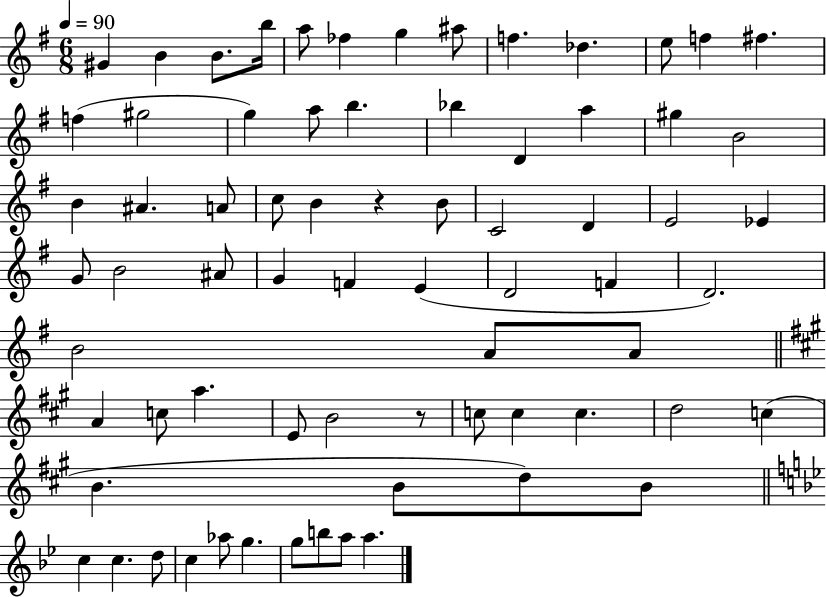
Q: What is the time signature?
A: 6/8